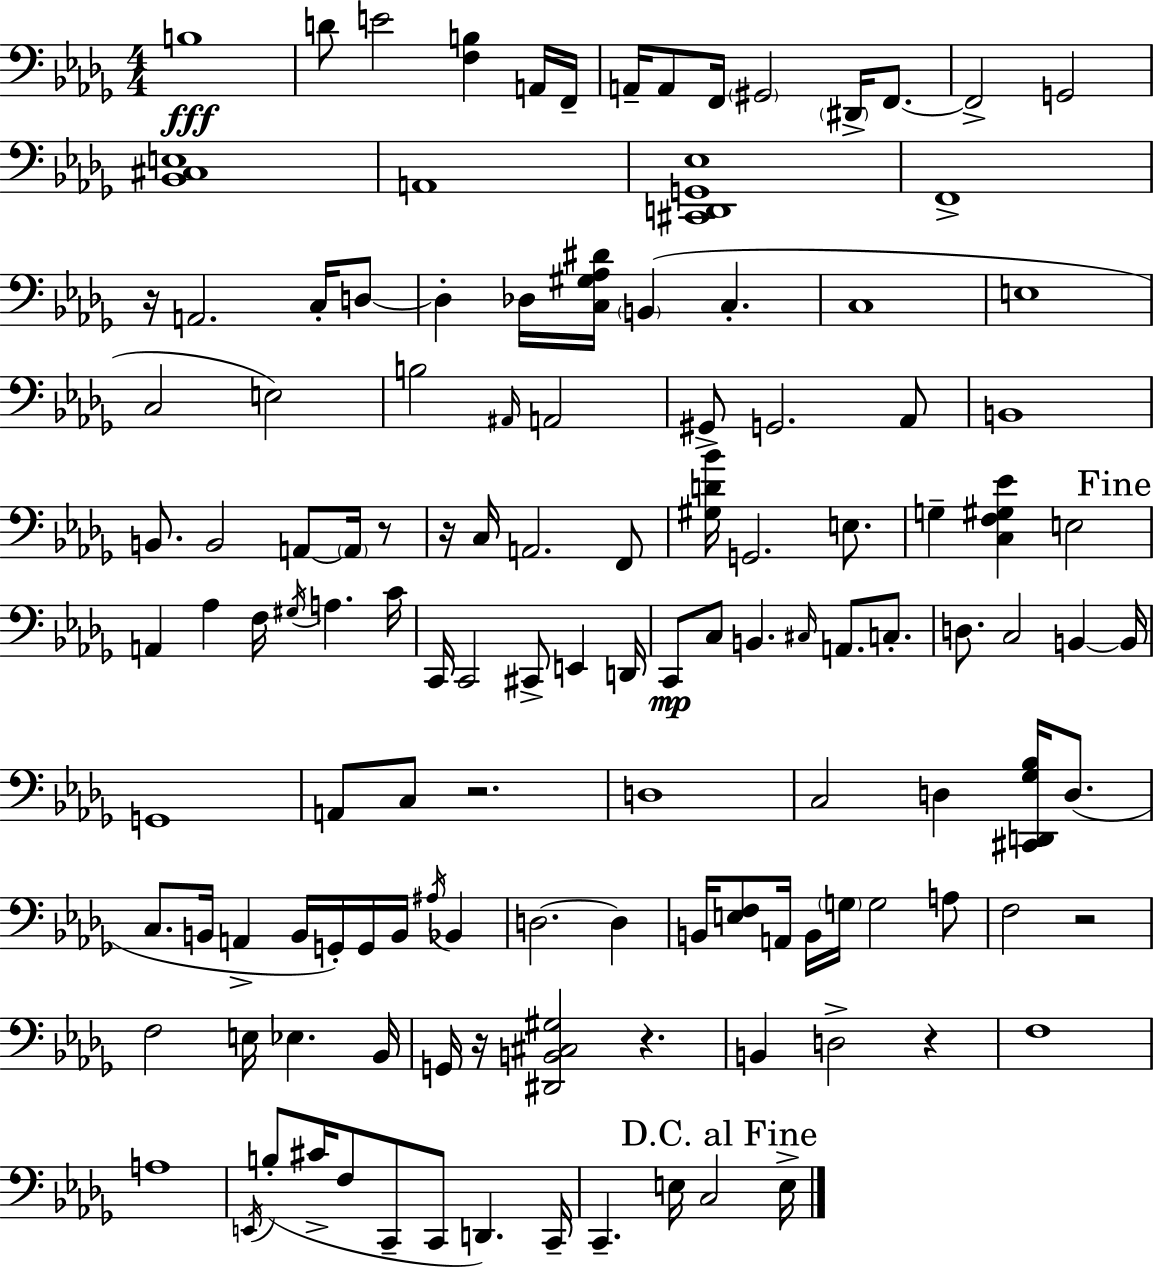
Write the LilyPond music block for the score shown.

{
  \clef bass
  \numericTimeSignature
  \time 4/4
  \key bes \minor
  b1\fff | d'8 e'2 <f b>4 a,16 f,16-- | a,16-- a,8 f,16 \parenthesize gis,2 \parenthesize dis,16-> f,8.~ | f,2-> g,2 | \break <bes, cis e>1 | a,1 | <cis, d, g, ees>1 | f,1-> | \break r16 a,2. c16-. d8~ | d4-. des16 <c gis aes dis'>16 \parenthesize b,4( c4.-. | c1 | e1 | \break c2 e2) | b2 \grace { ais,16 } a,2 | gis,8-> g,2. aes,8 | b,1 | \break b,8. b,2 a,8~ \parenthesize a,16 r8 | r16 c16 a,2. f,8 | <gis d' bes'>16 g,2. e8. | g4-- <c f gis ees'>4 e2 | \break \once \override Score.RehearsalMark.break-visibility = #begin-of-line-invisible \once \override Score.RehearsalMark.self-alignment-X = #RIGHT \mark "Fine" a,4 aes4 f16 \acciaccatura { gis16 } a4. c'16 | c,16 c,2 cis,8-> e,4 d,16 | c,8\mp c8 b,4. \grace { cis16 } a,8. c8.-. | d8. c2 b,4~ b,16 | \break g,1 | a,8 c8 r2. | d1 | c2 d4 <cis, d, ges bes>16 d8.( | \break c8. b,16 a,4-> b,16 g,16-.) g,16 b,16 \acciaccatura { ais16 } bes,4 | d2.~ d4 | b,16 <e f>8 a,16 b,16 \parenthesize g16 g2 a8 | f2 r2 | \break f2 e16 ees4. bes,16 | g,16 r16 <dis, b, cis gis>2 r4. | b,4 d2-> r4 | f1 | \break a1 | \acciaccatura { e,16 } b8-.( cis'16-> f8 c,8-- c,8 d,4.) c,16-- | c,4.-- e16 c2 e16-> | \once \override Score.RehearsalMark.break-visibility = #begin-of-line-invisible \once \override Score.RehearsalMark.self-alignment-X = #RIGHT \mark "D.C. al Fine" \bar "|."
}